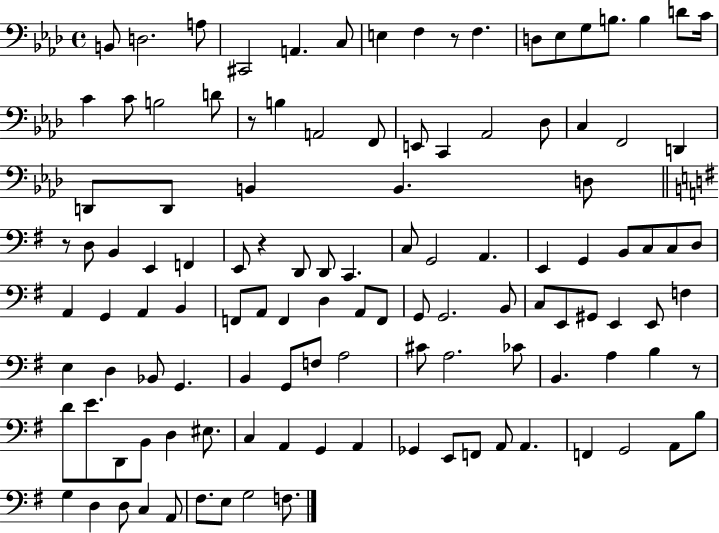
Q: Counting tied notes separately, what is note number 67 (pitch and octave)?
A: E2